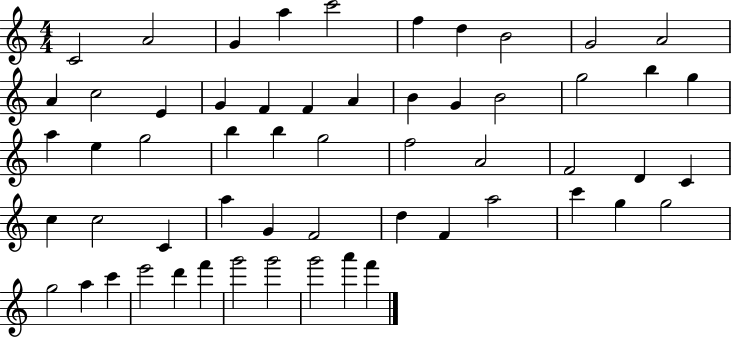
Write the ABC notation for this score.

X:1
T:
M:4/4
L:1/8
K:C
C4 A4 | G2 a2 c'4 | f2 d2 B4 | G4 A4 |
A2 c4 E2 | G2 F2 F2 A2 | B2 G2 B4 | g4 b2 g2 |
a2 e2 g4 | b2 b2 g4 | f4 A4 | F4 D2 C2 |
c2 c4 C2 | a2 G2 F4 | d2 F2 a4 | c'2 g2 g4 |
g4 a2 c'2 | e'4 d'2 f'2 | g'4 g'4 | g'4 a'2 f'2 |]